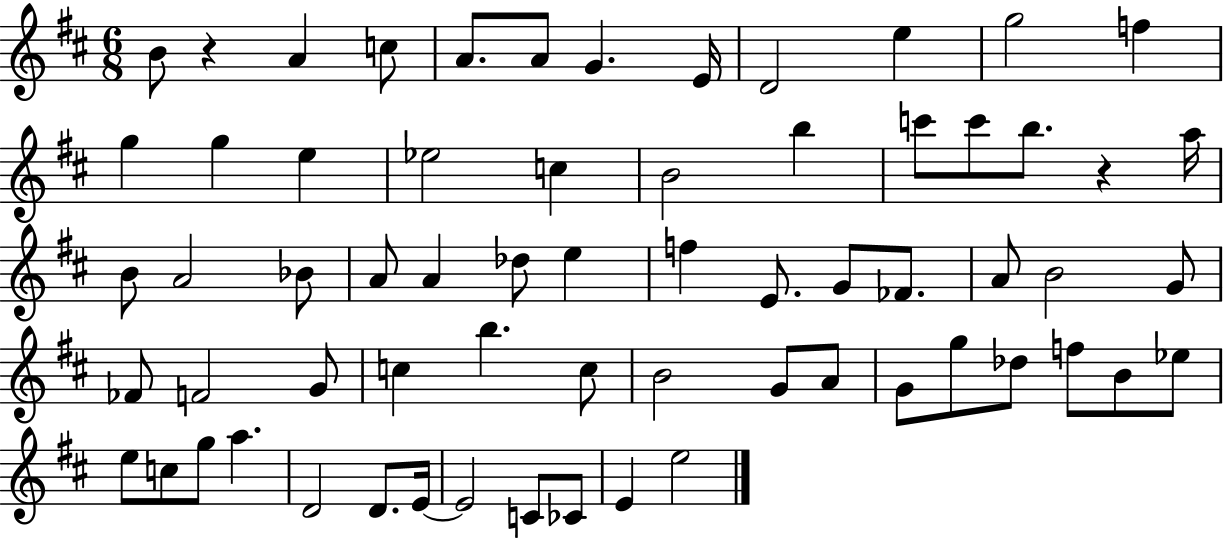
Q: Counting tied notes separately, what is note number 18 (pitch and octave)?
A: B5